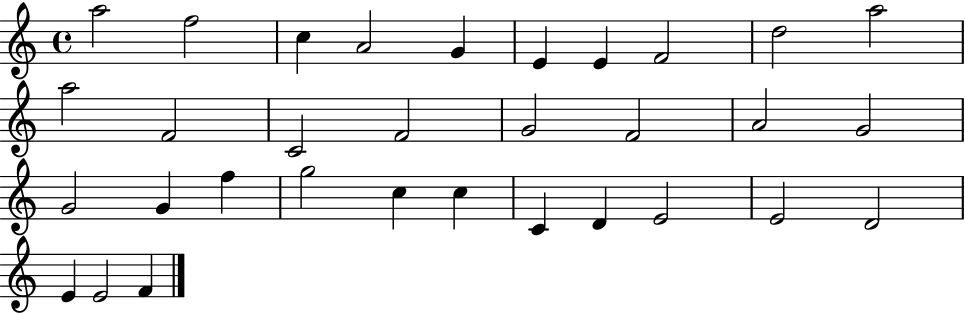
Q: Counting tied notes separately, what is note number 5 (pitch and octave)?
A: G4